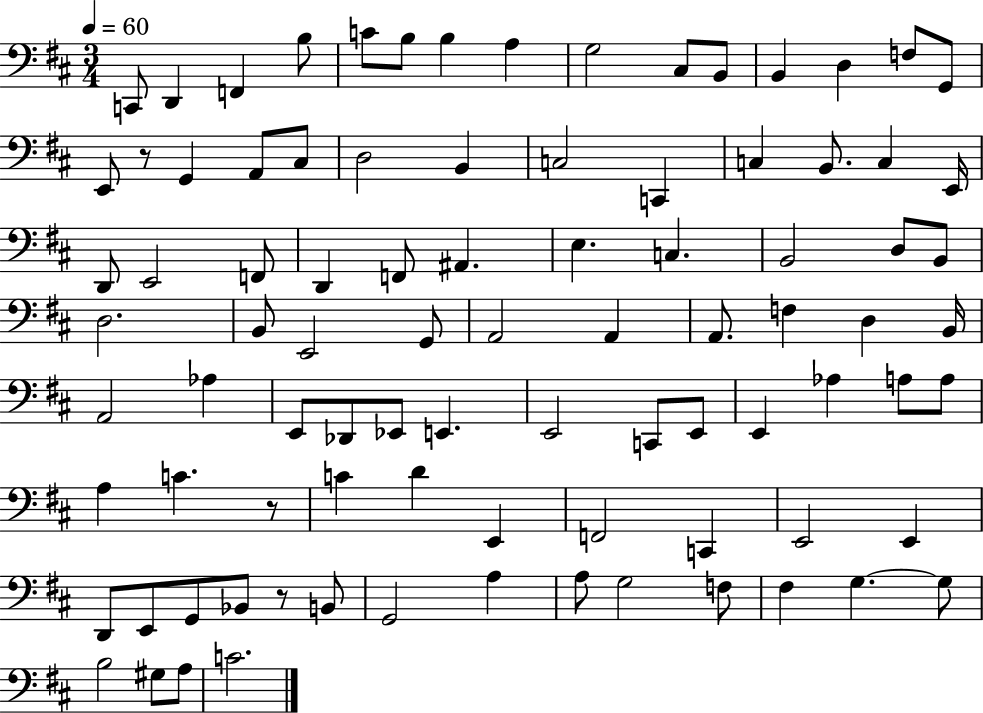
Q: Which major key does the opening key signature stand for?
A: D major